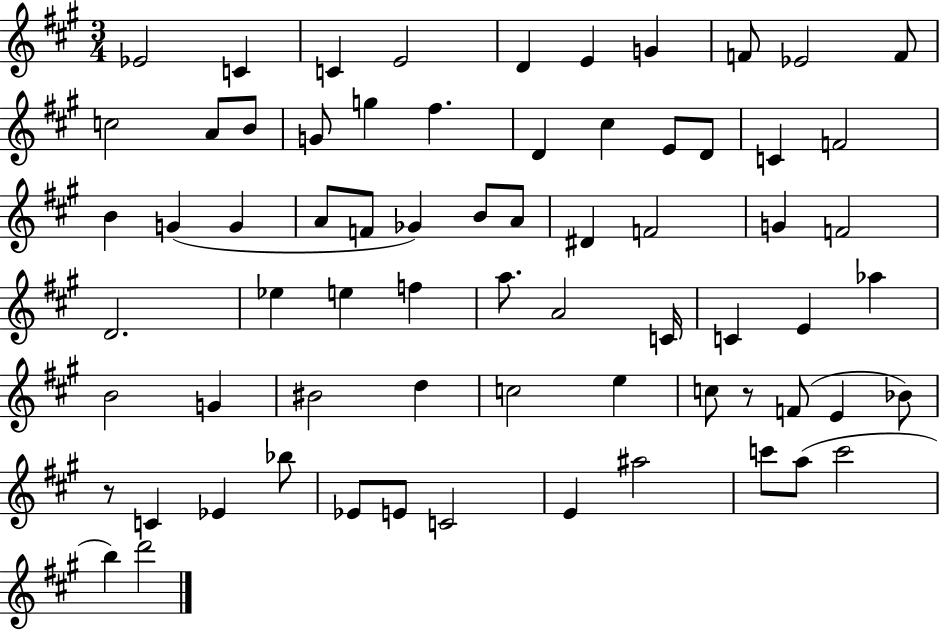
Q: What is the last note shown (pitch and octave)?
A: D6